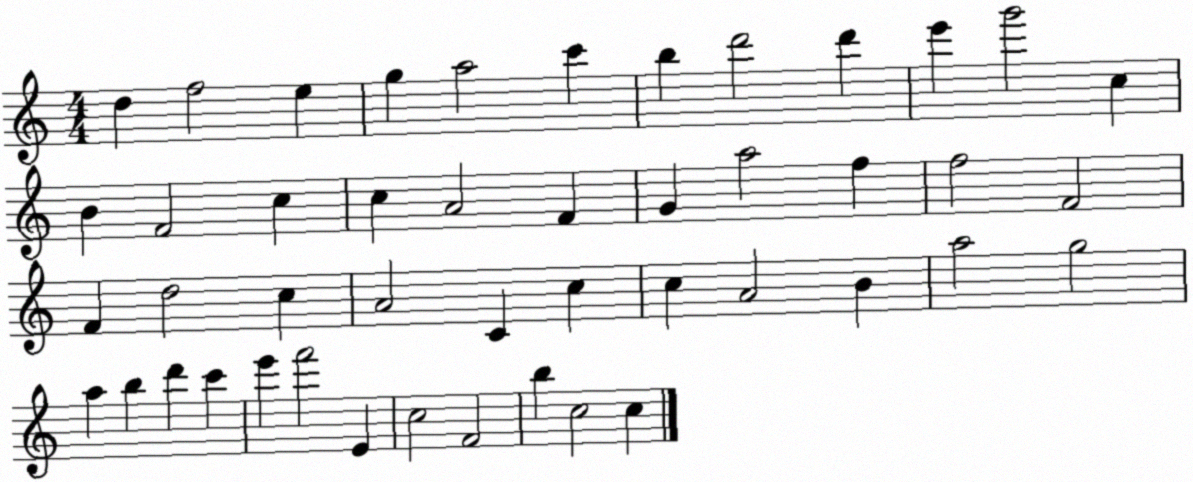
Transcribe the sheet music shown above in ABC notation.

X:1
T:
M:4/4
L:1/8
K:C
d2 f4 e2 | g2 a4 c'2 | b2 d'4 d'2 | e'2 g'4 c2 |
B2 F4 c2 | c2 A4 F2 | G2 a4 f2 | f4 F4 |
F2 d4 c2 | A4 C2 c2 | c2 A4 B2 | a4 g4 |
a2 b2 d'2 c'2 | e'2 f'4 E2 | c4 F4 | b2 c4 c2 |]